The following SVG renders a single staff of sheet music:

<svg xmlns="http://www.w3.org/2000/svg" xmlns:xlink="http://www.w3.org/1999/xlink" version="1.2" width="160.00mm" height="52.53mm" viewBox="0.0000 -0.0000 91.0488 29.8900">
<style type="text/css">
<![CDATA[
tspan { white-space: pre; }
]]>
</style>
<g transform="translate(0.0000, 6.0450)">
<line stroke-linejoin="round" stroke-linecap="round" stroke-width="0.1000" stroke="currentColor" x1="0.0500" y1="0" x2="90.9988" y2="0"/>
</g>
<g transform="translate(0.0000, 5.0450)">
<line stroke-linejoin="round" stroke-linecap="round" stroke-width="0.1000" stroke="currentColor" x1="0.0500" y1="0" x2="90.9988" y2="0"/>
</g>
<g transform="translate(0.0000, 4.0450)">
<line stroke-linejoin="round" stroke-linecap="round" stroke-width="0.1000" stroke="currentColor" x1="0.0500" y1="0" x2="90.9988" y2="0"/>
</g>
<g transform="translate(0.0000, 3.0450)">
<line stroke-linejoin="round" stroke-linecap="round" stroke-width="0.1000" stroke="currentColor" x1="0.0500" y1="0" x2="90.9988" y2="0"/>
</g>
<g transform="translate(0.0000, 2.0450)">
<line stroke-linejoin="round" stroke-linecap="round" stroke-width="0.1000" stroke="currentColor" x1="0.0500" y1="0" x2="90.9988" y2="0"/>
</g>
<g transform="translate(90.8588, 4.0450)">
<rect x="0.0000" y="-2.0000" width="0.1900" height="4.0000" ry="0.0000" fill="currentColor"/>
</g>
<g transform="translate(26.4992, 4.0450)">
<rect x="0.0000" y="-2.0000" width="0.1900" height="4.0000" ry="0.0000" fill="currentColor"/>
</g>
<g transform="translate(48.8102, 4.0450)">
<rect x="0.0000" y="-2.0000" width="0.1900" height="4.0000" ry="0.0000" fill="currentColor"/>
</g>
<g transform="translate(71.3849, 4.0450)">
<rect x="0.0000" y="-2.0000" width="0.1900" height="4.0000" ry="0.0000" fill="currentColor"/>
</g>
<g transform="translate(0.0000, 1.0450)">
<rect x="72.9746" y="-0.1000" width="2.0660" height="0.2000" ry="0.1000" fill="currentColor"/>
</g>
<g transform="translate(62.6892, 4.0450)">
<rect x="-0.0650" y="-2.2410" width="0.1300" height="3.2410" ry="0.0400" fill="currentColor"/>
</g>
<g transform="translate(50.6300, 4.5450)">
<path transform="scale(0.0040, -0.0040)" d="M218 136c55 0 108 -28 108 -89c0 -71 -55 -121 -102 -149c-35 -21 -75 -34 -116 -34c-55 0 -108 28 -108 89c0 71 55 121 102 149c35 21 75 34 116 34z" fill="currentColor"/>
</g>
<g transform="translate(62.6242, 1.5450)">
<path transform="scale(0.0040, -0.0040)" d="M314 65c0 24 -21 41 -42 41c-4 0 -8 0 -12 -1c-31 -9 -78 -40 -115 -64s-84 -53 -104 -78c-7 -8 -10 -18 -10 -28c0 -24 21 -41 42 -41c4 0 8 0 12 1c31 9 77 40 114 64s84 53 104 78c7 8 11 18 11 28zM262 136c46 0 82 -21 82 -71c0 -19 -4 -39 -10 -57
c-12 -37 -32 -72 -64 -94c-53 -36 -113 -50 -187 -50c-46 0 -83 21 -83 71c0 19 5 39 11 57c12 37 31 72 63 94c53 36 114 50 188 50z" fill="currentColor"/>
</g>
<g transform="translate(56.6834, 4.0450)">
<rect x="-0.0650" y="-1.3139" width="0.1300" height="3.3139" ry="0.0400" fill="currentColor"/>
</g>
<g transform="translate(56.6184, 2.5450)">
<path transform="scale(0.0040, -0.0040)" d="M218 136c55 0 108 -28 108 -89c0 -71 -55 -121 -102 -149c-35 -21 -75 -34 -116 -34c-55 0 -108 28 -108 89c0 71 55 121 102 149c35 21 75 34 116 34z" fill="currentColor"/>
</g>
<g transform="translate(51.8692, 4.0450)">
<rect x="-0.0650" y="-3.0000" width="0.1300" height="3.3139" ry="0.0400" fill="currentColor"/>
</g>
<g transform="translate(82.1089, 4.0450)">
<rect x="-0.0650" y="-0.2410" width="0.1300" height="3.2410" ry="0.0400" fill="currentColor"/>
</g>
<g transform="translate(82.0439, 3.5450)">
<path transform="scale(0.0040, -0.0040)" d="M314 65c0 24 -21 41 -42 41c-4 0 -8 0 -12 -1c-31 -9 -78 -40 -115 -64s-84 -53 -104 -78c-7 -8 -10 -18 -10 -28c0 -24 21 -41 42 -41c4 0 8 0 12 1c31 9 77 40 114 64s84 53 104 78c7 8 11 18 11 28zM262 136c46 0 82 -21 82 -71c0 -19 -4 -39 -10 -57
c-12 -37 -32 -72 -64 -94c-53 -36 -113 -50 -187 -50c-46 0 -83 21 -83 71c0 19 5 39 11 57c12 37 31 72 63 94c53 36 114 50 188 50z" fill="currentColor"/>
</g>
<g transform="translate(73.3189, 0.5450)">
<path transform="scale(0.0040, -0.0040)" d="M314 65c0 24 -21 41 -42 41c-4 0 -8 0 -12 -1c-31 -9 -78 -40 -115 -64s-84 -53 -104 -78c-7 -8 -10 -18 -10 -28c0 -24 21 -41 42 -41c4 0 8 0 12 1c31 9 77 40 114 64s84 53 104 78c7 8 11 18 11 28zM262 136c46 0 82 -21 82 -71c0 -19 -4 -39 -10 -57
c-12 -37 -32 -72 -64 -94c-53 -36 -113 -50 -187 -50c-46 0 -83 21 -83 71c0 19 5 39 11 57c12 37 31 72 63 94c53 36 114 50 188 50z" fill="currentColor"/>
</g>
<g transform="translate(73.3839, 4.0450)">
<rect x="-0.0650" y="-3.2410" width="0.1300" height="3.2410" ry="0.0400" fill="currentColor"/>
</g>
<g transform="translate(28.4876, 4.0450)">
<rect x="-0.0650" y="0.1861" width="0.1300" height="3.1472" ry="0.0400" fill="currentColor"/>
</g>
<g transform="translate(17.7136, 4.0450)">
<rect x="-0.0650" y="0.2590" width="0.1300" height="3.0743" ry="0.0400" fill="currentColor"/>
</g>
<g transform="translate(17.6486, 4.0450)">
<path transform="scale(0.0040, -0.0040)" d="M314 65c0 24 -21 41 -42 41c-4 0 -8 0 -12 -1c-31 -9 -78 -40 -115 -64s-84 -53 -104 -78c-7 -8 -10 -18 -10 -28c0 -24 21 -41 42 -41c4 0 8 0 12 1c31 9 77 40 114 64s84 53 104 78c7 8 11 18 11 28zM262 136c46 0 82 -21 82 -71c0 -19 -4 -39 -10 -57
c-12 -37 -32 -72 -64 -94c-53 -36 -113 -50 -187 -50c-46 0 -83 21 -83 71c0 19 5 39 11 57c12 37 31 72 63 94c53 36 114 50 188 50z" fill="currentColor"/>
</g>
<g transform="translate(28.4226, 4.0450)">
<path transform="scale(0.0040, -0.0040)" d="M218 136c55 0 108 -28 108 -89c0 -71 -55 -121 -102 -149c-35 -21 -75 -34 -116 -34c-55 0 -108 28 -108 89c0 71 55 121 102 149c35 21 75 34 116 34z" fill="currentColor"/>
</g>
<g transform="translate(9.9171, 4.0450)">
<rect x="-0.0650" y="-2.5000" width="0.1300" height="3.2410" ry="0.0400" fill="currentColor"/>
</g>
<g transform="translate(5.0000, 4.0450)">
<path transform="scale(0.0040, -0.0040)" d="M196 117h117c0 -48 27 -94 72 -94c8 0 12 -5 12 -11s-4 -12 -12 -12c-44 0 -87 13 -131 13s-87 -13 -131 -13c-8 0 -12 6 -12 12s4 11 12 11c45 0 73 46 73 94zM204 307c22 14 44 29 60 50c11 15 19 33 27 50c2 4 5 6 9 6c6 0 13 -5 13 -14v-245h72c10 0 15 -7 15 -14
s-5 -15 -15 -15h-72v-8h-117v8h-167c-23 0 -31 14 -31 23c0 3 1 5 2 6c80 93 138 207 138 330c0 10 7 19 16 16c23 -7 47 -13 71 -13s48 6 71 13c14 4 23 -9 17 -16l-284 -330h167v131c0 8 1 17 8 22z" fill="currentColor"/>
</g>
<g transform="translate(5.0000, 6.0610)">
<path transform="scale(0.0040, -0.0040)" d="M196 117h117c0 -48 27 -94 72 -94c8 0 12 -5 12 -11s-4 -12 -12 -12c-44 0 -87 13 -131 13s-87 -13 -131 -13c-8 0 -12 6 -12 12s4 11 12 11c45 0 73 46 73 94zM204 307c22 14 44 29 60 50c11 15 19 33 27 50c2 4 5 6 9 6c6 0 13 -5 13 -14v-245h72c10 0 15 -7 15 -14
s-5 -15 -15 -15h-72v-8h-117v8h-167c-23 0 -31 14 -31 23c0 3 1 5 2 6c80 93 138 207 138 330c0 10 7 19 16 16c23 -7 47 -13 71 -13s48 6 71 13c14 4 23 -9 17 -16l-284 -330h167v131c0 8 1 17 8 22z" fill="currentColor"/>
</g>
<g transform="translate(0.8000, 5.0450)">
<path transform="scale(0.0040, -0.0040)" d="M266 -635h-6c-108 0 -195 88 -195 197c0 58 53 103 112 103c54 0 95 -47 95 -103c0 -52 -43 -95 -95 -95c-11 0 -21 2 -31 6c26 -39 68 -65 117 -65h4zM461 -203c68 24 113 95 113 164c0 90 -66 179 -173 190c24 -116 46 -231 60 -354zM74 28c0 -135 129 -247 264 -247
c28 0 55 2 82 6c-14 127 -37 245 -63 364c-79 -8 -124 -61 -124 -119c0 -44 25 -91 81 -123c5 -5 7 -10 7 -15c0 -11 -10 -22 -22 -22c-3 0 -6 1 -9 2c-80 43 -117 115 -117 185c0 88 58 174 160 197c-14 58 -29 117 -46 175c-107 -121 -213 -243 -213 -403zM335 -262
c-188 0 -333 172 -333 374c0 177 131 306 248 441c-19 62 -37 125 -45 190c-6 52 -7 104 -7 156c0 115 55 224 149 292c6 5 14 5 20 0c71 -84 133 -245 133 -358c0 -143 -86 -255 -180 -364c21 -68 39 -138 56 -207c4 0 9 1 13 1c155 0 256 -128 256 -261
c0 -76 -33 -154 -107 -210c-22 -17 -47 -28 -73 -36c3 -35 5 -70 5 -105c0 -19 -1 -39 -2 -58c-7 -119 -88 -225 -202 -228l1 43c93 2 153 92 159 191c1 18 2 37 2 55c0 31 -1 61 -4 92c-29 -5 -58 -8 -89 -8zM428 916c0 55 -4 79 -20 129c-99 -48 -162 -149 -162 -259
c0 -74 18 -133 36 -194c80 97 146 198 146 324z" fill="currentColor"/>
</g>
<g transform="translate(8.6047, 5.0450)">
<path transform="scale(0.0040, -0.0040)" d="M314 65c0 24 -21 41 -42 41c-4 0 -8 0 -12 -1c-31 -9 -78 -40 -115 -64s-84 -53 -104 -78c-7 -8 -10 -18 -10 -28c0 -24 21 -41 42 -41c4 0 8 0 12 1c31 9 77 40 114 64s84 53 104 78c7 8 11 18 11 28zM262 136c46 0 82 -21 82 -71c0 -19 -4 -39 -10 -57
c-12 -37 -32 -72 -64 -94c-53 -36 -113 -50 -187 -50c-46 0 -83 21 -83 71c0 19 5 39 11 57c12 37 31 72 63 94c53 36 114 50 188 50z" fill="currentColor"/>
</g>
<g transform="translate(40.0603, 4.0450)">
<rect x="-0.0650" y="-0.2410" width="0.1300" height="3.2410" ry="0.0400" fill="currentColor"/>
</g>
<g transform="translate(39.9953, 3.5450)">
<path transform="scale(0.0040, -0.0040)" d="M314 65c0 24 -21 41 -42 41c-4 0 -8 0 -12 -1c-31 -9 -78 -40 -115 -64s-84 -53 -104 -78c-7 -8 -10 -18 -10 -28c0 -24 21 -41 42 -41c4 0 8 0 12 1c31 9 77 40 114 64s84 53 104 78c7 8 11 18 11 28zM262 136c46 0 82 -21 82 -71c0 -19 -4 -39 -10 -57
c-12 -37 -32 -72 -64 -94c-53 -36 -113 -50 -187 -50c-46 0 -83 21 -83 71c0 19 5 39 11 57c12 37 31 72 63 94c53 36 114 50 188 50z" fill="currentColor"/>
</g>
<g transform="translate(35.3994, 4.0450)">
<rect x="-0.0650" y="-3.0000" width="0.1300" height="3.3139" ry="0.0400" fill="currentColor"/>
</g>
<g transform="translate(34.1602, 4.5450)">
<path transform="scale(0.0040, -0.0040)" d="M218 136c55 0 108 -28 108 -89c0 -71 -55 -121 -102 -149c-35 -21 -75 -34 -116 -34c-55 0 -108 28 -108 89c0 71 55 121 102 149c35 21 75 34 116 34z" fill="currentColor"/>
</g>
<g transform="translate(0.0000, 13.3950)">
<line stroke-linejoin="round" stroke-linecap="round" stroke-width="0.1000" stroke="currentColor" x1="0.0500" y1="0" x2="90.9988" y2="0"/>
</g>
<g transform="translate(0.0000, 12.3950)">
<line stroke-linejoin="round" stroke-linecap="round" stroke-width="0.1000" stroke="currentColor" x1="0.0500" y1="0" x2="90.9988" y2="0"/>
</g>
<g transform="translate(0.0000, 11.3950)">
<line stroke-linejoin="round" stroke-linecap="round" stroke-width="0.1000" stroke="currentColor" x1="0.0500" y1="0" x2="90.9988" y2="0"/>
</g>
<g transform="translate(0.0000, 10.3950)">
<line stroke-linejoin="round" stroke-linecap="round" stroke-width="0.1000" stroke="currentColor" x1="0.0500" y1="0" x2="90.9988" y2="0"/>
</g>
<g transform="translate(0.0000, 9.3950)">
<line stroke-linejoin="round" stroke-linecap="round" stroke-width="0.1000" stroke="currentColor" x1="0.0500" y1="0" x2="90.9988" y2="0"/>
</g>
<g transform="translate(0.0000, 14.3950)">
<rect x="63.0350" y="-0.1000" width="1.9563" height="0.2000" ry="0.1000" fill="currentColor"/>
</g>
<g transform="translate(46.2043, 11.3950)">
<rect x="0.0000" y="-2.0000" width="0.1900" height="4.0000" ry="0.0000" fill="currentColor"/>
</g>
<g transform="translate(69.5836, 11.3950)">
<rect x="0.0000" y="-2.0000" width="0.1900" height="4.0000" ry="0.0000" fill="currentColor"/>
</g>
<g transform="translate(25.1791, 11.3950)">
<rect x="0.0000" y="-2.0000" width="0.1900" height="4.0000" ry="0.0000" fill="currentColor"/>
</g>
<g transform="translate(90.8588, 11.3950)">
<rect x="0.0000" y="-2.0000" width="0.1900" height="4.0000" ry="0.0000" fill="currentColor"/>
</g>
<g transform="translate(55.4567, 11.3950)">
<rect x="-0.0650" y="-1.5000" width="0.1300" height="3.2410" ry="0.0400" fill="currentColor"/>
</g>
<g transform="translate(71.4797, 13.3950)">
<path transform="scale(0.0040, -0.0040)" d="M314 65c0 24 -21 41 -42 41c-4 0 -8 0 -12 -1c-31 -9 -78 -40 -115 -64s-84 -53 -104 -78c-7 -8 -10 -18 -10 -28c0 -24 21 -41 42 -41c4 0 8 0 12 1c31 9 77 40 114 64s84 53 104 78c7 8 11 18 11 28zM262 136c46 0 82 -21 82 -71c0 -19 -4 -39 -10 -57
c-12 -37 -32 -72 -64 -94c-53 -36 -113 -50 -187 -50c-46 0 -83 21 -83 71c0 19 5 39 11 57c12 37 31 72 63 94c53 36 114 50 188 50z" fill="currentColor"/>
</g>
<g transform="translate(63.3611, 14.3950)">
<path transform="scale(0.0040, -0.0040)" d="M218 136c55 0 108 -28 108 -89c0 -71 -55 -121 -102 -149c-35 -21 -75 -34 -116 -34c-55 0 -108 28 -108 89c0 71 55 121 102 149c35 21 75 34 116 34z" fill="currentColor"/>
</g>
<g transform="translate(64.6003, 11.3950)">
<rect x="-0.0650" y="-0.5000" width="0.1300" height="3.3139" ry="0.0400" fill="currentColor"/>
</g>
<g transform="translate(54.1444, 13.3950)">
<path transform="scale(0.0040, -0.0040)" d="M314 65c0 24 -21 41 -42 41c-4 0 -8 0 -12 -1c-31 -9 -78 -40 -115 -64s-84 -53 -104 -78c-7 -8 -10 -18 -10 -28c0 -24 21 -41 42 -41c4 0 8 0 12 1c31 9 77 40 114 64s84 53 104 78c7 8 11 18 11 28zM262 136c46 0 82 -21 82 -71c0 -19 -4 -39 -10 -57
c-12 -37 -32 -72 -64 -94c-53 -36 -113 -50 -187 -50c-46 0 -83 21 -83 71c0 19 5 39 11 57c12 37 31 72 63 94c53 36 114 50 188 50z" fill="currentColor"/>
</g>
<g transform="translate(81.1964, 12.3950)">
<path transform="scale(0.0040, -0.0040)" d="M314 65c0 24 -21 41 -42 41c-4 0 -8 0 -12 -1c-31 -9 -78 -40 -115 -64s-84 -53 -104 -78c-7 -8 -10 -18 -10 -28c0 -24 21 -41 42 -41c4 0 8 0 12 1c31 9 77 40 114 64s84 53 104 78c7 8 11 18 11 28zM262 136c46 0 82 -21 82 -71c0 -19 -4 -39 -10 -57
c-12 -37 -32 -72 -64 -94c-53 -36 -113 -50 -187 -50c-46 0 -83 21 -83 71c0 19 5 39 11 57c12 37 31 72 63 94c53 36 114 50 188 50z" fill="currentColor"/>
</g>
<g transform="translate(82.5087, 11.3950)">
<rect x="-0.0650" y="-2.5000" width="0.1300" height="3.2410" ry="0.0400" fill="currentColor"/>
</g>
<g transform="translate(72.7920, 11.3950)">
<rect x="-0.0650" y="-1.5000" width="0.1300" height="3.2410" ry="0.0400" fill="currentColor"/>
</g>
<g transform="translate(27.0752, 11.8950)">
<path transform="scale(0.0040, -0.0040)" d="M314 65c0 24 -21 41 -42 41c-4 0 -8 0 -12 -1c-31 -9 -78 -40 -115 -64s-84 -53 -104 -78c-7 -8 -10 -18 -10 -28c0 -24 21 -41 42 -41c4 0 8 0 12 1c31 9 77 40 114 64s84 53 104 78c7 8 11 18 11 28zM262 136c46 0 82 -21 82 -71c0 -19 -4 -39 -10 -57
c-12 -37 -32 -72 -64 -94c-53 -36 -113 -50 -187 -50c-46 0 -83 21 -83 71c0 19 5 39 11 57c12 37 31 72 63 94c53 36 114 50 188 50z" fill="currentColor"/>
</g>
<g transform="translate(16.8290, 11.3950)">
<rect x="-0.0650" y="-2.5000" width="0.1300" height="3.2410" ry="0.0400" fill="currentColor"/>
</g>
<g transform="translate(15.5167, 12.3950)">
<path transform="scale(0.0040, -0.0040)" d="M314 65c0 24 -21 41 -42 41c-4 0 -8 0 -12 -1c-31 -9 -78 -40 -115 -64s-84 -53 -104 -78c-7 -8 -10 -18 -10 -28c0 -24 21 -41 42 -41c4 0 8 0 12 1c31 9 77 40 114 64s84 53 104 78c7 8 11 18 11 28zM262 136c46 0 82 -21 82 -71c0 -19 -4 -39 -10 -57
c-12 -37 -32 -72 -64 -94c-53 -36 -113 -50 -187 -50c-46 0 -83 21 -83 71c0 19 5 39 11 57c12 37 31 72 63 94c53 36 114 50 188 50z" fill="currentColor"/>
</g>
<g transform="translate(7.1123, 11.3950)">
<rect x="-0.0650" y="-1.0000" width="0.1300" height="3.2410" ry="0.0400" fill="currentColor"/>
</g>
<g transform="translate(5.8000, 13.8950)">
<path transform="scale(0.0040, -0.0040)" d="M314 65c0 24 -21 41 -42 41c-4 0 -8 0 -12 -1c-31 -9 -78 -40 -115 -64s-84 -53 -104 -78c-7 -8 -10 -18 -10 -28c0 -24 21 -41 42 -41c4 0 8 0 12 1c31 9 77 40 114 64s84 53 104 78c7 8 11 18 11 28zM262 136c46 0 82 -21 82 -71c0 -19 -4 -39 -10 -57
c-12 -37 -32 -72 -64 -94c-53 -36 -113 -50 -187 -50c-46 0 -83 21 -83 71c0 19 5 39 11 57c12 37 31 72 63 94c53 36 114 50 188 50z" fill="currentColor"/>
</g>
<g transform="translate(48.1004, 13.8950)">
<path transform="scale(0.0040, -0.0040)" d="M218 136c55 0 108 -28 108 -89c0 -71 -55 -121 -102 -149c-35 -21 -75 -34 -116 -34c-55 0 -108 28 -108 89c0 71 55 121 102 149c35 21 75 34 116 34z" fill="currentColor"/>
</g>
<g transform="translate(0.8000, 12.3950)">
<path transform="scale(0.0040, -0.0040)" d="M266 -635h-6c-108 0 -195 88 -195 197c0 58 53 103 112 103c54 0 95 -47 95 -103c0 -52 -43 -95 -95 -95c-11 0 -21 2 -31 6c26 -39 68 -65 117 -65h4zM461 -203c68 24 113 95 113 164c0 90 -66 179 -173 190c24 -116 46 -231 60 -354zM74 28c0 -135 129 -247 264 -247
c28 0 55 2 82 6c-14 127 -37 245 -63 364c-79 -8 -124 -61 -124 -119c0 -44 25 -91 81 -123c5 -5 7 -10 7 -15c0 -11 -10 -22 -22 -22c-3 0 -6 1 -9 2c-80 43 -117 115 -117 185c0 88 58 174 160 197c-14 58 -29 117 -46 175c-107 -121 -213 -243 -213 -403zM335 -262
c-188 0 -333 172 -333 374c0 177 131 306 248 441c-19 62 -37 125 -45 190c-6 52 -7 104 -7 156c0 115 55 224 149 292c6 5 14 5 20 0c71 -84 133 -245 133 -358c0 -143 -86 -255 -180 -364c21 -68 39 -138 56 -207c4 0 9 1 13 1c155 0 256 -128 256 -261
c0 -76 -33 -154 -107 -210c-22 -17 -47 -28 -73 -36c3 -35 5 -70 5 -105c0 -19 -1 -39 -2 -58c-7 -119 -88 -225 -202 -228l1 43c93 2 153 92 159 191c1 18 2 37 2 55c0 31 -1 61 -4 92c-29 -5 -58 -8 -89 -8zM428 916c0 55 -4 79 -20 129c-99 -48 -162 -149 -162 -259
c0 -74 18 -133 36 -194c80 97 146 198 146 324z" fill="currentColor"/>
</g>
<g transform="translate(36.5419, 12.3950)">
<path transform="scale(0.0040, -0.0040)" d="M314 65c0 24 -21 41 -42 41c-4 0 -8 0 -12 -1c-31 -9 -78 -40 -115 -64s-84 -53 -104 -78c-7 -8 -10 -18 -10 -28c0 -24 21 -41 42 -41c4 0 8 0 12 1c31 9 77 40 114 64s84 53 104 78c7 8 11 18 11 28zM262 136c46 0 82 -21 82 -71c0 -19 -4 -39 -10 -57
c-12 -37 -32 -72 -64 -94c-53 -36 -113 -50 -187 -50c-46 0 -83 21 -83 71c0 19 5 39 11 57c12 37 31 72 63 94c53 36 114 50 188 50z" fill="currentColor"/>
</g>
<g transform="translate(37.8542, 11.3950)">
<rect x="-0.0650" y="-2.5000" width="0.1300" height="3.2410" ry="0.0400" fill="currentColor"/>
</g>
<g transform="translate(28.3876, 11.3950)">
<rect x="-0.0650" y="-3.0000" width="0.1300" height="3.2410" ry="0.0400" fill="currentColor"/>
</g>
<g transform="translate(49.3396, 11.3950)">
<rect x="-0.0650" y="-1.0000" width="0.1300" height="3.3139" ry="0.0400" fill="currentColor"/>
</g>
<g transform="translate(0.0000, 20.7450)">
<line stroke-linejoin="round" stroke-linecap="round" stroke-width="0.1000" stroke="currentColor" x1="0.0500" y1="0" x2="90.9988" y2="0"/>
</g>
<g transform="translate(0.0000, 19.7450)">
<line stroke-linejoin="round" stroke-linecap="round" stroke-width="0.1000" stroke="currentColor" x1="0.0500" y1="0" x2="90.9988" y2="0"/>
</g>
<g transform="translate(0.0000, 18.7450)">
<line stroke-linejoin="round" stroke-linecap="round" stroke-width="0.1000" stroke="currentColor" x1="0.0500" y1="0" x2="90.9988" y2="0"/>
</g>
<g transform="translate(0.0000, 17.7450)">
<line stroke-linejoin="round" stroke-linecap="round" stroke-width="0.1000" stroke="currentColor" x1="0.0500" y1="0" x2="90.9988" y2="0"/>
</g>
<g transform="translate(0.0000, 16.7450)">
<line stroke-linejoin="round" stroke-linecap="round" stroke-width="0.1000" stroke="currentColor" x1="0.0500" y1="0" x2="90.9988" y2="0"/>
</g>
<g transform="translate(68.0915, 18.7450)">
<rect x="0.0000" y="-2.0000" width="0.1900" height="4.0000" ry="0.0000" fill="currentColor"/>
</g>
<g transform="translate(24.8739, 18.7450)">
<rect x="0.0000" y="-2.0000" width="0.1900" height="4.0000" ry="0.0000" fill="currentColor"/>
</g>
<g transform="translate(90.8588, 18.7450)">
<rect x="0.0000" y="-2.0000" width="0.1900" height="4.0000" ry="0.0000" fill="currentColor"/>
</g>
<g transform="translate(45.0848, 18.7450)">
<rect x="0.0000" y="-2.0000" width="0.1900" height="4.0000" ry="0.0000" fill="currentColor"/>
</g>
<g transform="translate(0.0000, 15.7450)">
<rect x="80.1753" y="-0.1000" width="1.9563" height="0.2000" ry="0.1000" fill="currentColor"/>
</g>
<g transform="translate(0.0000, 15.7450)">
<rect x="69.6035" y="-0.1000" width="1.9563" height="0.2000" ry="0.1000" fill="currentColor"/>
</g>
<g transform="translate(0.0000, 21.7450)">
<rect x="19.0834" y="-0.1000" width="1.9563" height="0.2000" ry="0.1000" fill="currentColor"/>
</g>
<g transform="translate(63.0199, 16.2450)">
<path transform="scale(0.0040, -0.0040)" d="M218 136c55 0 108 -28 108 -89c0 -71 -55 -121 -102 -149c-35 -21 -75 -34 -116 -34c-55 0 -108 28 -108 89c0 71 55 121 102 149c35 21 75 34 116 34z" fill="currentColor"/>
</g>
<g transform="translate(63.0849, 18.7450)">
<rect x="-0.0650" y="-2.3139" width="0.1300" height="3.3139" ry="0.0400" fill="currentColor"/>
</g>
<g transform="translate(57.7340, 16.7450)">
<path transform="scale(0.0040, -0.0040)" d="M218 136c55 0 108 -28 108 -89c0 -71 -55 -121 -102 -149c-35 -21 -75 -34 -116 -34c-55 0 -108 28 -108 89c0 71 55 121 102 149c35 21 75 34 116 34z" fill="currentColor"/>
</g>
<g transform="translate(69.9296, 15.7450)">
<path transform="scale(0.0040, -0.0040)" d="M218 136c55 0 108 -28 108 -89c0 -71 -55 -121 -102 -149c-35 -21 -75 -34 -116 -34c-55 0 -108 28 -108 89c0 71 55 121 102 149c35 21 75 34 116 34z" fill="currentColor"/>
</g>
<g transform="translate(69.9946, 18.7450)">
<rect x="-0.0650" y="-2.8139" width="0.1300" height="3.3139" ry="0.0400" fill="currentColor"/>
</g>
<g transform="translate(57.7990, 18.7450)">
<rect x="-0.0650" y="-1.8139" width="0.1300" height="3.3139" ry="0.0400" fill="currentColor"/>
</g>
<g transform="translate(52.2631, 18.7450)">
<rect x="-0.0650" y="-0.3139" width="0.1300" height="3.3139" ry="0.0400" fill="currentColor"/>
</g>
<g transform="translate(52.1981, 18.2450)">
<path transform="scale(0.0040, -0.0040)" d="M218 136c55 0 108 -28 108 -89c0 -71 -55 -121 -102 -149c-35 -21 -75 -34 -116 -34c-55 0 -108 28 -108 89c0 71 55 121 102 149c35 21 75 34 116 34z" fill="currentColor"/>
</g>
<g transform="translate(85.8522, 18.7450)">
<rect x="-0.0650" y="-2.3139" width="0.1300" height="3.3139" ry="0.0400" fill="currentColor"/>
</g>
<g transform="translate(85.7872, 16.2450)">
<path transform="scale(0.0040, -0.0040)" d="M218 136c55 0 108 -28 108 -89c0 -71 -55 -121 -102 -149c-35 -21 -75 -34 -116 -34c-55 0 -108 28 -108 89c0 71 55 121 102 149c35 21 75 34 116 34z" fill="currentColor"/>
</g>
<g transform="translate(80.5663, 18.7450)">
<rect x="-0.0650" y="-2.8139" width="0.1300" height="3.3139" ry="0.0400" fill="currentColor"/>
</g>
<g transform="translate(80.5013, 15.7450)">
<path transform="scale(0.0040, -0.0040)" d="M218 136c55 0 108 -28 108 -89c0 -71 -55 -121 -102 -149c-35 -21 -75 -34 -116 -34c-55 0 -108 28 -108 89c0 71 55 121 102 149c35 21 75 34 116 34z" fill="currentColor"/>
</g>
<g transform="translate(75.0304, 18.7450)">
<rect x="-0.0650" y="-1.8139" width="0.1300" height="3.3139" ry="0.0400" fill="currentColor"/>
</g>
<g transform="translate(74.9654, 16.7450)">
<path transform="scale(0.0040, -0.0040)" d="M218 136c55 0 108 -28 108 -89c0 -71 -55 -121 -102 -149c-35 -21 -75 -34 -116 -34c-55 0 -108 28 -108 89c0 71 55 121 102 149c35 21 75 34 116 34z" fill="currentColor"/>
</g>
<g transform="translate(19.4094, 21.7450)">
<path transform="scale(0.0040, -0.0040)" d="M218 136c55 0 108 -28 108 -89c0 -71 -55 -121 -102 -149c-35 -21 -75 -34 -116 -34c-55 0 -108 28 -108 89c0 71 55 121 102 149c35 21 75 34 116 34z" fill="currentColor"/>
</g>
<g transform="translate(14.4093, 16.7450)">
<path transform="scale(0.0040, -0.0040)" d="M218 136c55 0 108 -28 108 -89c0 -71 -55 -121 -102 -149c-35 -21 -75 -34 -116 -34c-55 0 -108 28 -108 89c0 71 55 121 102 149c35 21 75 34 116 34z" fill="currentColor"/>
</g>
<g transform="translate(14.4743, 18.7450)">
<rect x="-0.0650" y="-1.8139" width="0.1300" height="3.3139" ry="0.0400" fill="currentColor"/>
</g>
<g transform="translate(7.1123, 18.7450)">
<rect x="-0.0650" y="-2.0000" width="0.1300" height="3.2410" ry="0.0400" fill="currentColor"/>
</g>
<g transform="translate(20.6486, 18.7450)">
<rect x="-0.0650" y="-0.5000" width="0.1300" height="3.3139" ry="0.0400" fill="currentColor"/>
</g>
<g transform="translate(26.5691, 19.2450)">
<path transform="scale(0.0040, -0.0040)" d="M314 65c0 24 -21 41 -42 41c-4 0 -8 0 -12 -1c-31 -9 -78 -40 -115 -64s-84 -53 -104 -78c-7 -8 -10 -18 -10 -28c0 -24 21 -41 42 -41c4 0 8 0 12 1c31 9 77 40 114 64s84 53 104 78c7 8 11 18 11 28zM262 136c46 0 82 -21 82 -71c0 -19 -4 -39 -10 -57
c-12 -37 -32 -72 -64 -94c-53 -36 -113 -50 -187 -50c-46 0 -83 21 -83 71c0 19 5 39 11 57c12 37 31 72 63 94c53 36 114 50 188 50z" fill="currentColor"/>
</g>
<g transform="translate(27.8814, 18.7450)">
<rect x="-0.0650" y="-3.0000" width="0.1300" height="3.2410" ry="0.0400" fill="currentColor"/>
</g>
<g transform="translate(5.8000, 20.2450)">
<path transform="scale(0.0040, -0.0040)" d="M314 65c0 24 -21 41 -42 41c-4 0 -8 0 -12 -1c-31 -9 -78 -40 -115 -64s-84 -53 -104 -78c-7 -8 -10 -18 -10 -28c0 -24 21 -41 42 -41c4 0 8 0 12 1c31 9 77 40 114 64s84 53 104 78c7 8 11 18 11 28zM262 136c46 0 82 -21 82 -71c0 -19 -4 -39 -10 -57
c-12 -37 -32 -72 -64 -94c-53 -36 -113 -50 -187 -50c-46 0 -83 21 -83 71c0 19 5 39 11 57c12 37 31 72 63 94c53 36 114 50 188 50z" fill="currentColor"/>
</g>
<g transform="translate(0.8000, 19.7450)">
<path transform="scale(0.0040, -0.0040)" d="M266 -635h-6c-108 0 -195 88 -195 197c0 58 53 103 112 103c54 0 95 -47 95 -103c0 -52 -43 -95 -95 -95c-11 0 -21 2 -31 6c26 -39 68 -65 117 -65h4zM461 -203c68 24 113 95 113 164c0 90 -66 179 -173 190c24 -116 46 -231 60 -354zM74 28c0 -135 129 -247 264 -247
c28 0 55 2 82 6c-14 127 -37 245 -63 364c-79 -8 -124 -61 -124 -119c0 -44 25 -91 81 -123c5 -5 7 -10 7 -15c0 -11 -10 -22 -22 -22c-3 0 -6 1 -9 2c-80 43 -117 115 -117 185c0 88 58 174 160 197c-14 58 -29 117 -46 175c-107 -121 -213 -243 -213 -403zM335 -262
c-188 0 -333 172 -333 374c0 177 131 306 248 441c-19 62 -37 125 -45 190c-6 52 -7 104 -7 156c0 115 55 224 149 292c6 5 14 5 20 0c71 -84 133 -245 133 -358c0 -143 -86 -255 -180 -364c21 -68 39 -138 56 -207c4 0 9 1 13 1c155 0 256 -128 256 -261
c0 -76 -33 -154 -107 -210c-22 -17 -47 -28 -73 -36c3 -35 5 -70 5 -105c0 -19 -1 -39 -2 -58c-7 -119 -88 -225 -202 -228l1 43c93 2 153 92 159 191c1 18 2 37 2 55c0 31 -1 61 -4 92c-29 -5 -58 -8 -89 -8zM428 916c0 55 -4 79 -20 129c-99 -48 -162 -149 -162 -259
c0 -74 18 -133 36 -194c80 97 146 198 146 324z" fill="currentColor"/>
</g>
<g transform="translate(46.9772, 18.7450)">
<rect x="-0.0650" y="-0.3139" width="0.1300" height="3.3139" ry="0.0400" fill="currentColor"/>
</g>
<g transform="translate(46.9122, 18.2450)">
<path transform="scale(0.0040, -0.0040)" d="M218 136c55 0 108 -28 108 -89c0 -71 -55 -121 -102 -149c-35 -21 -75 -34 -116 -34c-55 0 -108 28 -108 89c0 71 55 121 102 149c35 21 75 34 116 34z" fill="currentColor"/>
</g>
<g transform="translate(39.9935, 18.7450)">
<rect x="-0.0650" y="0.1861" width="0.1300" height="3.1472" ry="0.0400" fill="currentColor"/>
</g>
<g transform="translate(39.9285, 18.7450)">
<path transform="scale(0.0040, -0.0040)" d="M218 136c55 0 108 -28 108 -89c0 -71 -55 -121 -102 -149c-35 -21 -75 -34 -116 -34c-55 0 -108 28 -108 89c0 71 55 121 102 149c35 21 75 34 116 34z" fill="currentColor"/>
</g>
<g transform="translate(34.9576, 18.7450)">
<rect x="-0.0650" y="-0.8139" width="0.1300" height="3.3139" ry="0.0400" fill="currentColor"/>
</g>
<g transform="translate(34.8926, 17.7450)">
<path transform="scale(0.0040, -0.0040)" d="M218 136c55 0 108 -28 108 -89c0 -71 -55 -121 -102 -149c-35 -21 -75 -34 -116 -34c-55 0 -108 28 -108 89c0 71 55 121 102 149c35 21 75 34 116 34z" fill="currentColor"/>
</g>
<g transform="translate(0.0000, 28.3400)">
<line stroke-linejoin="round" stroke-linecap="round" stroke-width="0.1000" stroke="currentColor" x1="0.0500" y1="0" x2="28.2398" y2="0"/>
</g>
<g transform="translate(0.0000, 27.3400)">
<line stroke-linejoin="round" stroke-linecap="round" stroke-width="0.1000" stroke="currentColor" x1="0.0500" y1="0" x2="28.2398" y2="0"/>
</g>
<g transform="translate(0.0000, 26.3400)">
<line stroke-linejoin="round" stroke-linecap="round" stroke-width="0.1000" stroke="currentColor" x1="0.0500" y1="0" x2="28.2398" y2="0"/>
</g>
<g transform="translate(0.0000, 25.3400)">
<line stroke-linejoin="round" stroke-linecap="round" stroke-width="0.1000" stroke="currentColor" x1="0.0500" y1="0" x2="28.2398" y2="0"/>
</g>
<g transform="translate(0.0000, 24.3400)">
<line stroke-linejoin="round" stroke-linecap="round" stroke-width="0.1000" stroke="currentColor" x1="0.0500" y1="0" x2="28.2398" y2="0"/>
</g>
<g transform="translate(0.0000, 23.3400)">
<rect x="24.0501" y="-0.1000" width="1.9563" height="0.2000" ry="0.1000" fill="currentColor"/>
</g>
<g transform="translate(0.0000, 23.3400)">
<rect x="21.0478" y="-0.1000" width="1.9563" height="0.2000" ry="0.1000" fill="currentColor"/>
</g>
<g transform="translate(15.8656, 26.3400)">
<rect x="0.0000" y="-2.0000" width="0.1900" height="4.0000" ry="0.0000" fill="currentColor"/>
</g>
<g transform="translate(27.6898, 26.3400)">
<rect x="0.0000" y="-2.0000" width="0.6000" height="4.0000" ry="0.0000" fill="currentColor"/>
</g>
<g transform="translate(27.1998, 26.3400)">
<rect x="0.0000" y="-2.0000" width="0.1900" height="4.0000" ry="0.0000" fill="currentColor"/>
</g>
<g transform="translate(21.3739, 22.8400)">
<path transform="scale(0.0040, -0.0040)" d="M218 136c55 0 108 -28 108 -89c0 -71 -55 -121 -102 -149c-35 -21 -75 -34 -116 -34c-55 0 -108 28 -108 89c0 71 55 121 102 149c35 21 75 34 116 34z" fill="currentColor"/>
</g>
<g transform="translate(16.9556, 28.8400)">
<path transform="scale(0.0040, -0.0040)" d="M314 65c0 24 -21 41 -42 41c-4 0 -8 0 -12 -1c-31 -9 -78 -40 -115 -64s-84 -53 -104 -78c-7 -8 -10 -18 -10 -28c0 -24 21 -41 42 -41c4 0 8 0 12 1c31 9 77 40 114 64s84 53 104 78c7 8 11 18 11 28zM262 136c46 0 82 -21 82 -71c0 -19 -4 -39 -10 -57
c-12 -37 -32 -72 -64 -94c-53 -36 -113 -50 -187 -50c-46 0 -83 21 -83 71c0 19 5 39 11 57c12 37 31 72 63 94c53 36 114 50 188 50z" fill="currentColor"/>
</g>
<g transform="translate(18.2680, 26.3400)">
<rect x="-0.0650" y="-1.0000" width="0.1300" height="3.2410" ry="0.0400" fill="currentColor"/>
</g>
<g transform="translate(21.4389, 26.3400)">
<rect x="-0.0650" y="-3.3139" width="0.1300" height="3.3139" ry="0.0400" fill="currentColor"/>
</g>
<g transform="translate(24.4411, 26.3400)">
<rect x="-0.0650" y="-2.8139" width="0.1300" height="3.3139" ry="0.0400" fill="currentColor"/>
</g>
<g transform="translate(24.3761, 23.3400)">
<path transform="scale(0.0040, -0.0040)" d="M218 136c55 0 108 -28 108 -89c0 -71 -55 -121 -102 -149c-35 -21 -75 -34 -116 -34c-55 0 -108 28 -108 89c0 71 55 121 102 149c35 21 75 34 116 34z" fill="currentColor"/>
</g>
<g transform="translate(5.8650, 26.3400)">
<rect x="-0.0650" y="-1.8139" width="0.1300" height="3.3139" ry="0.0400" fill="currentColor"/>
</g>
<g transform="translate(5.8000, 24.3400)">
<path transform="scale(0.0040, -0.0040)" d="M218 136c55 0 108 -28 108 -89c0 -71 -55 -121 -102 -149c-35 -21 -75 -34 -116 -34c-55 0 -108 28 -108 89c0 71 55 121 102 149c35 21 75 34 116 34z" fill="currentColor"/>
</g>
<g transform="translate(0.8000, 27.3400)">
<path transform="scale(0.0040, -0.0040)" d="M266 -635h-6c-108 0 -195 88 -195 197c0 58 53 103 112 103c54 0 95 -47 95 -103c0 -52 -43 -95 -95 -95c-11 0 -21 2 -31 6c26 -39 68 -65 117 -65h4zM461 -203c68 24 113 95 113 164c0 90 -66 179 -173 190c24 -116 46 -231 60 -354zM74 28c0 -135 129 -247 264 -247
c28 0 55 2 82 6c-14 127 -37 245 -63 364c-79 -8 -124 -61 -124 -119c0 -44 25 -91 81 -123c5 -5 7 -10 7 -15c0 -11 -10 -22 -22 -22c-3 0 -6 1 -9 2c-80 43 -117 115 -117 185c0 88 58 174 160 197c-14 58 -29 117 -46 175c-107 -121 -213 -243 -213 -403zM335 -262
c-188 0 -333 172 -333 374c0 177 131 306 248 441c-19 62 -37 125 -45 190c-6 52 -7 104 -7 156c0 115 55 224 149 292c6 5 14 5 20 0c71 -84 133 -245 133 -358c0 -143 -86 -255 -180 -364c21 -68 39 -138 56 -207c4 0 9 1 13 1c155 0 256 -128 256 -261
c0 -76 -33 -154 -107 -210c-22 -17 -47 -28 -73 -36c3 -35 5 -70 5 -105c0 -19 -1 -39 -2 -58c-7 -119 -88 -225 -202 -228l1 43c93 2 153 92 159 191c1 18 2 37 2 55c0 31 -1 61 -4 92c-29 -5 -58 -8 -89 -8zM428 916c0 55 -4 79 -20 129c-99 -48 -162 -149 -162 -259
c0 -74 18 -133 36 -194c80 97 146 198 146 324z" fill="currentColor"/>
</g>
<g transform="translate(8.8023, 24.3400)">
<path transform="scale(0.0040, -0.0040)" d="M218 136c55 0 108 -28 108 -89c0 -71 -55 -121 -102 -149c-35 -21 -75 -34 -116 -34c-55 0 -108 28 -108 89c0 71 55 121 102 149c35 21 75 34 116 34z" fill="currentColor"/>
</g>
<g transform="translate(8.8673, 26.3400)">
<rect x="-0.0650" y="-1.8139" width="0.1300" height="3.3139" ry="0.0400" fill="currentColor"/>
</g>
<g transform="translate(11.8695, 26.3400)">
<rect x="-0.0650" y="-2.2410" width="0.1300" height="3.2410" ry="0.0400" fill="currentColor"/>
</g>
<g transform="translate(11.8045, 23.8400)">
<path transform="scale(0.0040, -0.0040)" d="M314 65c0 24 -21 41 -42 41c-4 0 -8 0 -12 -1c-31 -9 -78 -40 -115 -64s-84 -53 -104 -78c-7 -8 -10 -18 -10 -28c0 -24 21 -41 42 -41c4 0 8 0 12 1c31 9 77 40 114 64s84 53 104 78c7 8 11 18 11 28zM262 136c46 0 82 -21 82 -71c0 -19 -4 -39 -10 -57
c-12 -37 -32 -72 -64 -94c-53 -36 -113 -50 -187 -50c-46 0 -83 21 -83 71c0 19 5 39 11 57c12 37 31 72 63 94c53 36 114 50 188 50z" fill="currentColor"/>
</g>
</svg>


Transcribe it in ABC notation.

X:1
T:
M:4/4
L:1/8
K:C
G4 B4 | B2 A2 c4 | A2 e2 g4 | b4 c4 |
D4 G4 | A4 G4 | D2 E4 C2 | E4 G4 |
F4 f2 C2 | A4 d2 B2 | c2 c2 f2 g2 | a2 f2 a2 g2 |
f2 f2 g4 | D4 b2 a2 |]